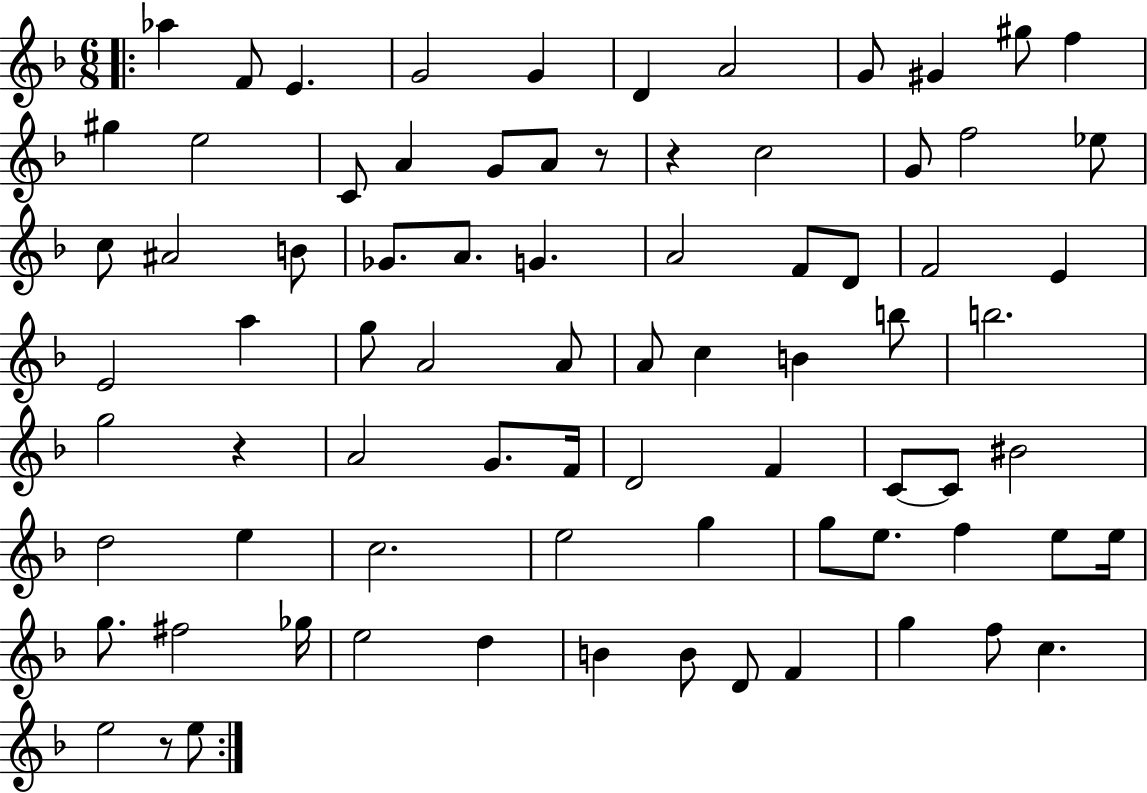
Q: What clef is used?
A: treble